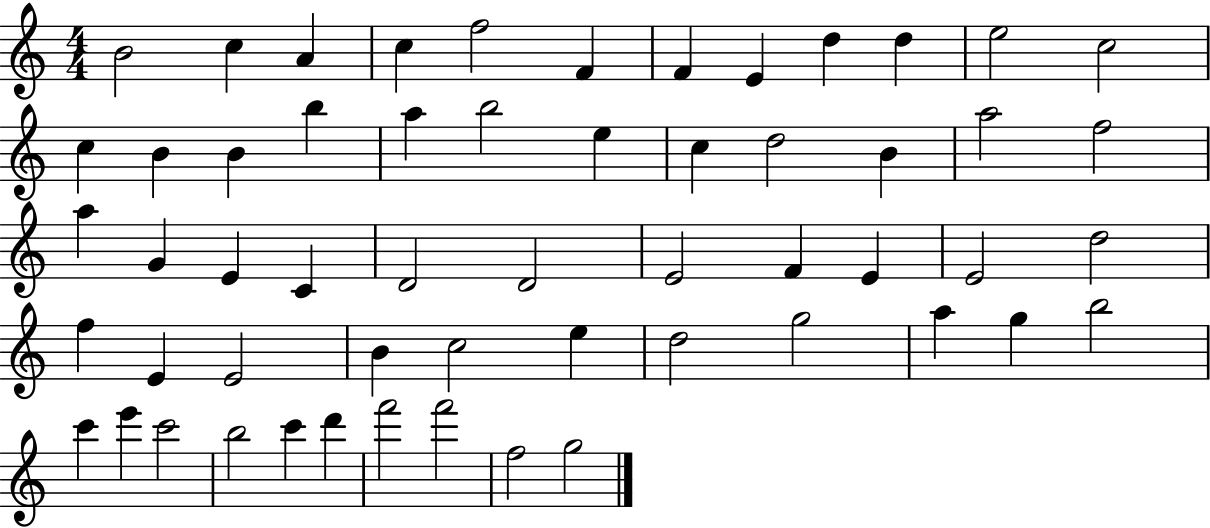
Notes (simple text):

B4/h C5/q A4/q C5/q F5/h F4/q F4/q E4/q D5/q D5/q E5/h C5/h C5/q B4/q B4/q B5/q A5/q B5/h E5/q C5/q D5/h B4/q A5/h F5/h A5/q G4/q E4/q C4/q D4/h D4/h E4/h F4/q E4/q E4/h D5/h F5/q E4/q E4/h B4/q C5/h E5/q D5/h G5/h A5/q G5/q B5/h C6/q E6/q C6/h B5/h C6/q D6/q F6/h F6/h F5/h G5/h